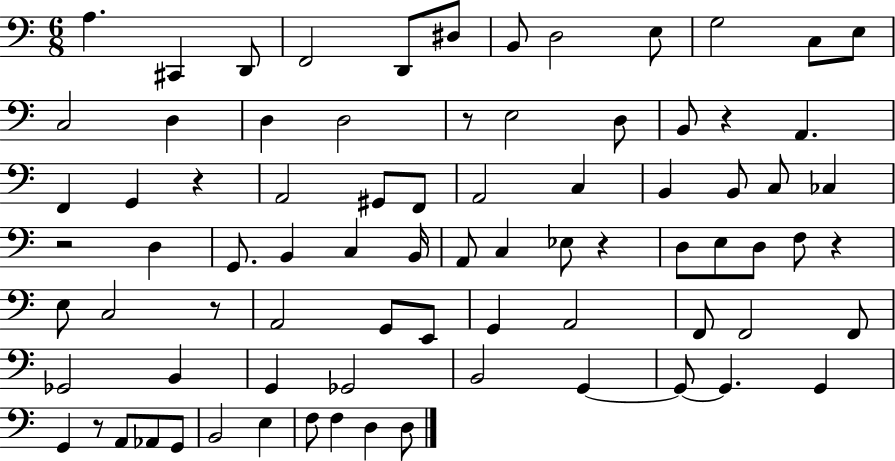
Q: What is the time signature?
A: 6/8